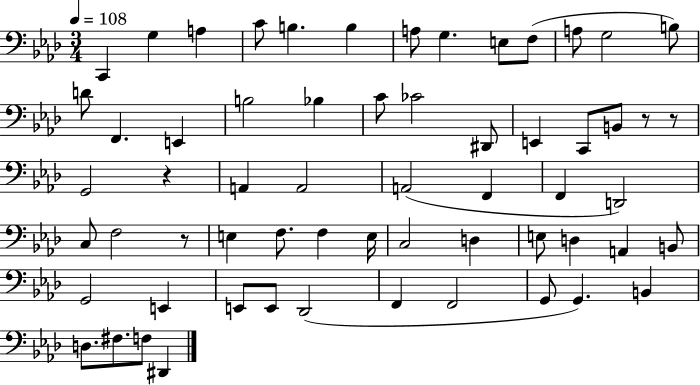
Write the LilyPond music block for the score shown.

{
  \clef bass
  \numericTimeSignature
  \time 3/4
  \key aes \major
  \tempo 4 = 108
  c,4 g4 a4 | c'8 b4. b4 | a8 g4. e8 f8( | a8 g2 b8) | \break d'8 f,4. e,4 | b2 bes4 | c'8 ces'2 dis,8 | e,4 c,8 b,8 r8 r8 | \break g,2 r4 | a,4 a,2 | a,2( f,4 | f,4 d,2) | \break c8 f2 r8 | e4 f8. f4 e16 | c2 d4 | e8 d4 a,4 b,8 | \break g,2 e,4 | e,8 e,8 des,2( | f,4 f,2 | g,8 g,4.) b,4 | \break d8. fis8. f8 dis,4 | \bar "|."
}